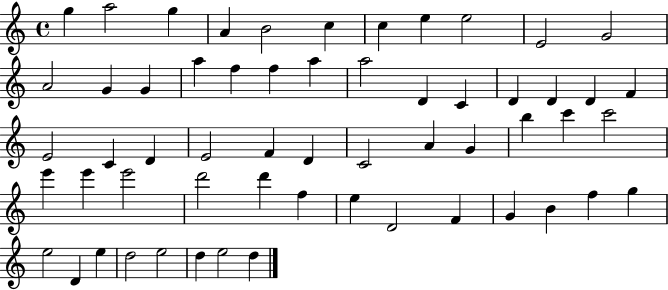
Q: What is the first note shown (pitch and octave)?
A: G5